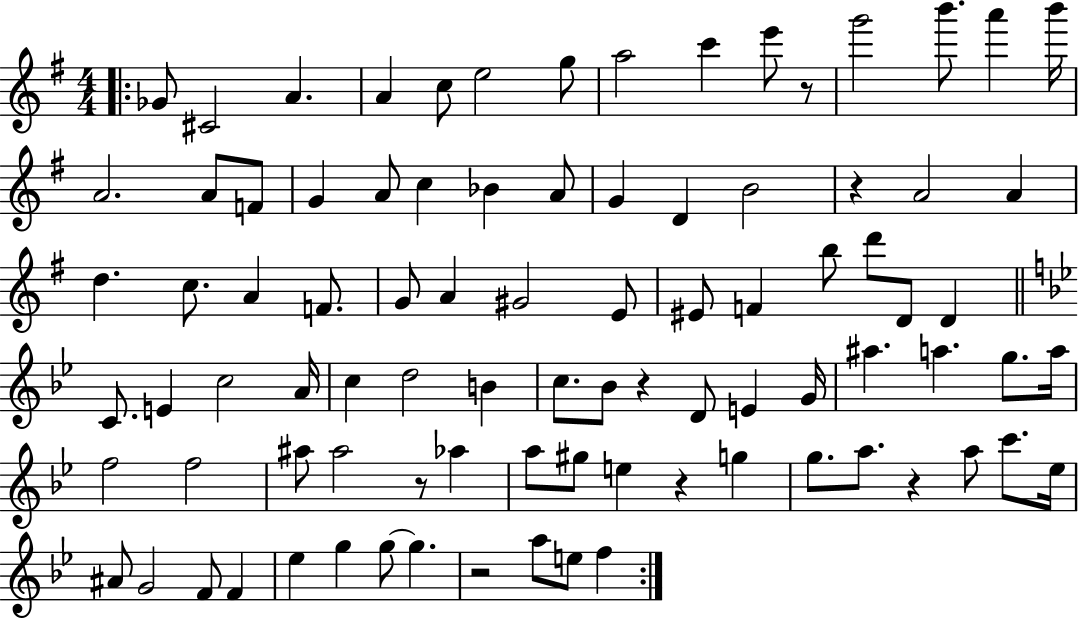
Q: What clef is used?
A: treble